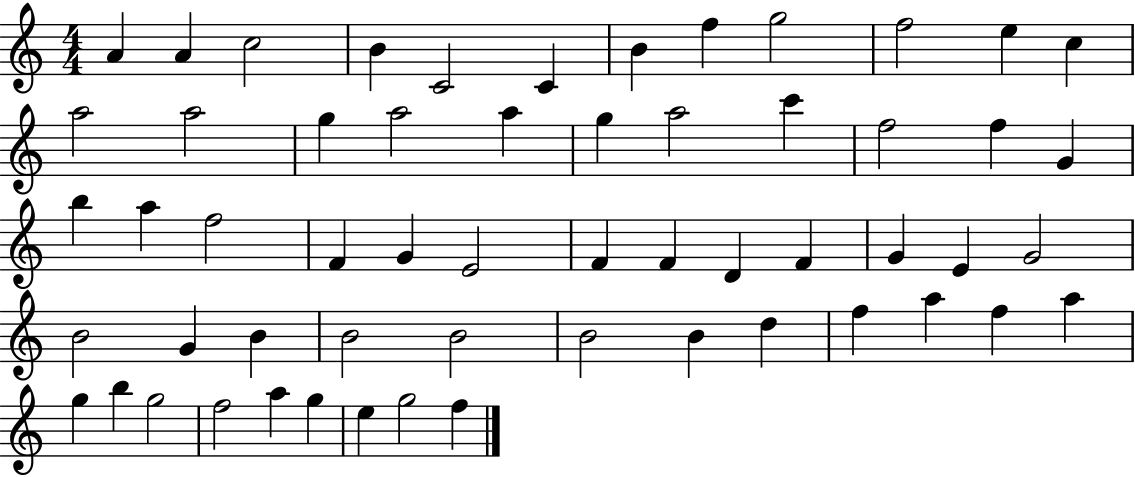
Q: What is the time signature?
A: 4/4